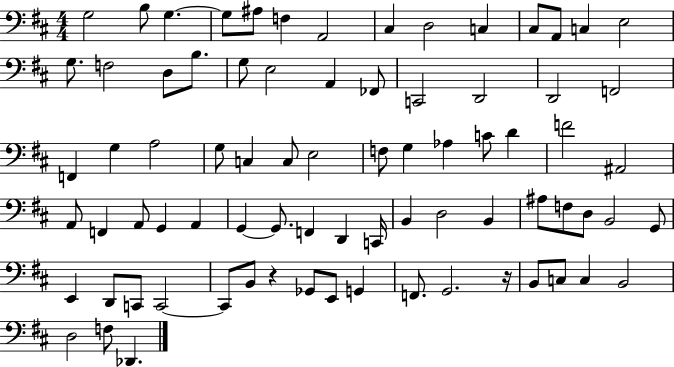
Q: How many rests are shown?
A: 2